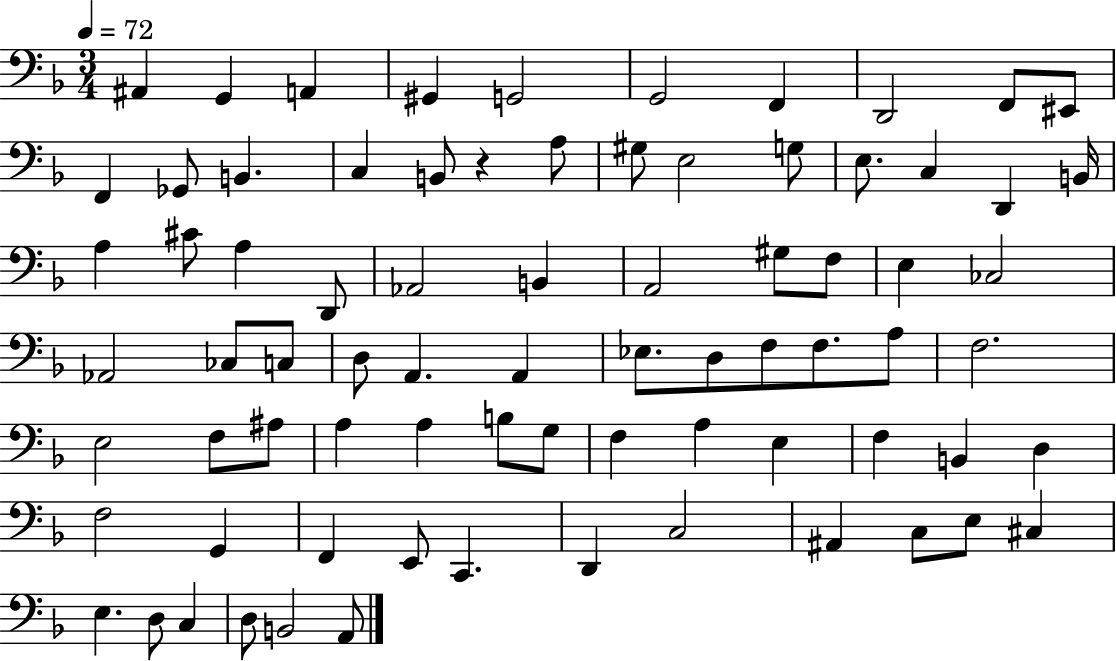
X:1
T:
M:3/4
L:1/8
Q:1/4=72
K:F clef=bass
^A,,2 G,,2 =A,,2 | ^G,,2 =G,,4 | G,,4 F,,2 | D,,4 F,, ^E,, |
F,,2 _G,, =B,,3 | C,2 =B,, z2 A, | ^G, E,4 =G, | E,3/2 C,2 D,,2 =B,,/2 |
A,2 ^C A,2 D,, | _A,,4 =B,,2 | A,,4 ^G, F, | E,2 _C,4 |
_A,,4 _C, =C, | D, A,,3 A,,2 | _E,3/2 D, F, F,3/2 A, | F,6 |
E,4 F, ^A, | A,2 A,2 =B, G, | F,2 A,2 E,2 | F,2 =B,,2 D,2 |
F,4 G,,2 | F,,2 E,, C,,3 | D,,2 C,4 | ^A,,2 C, E, ^C,2 |
E,3 D, C,2 | D, =B,,4 A,, |]